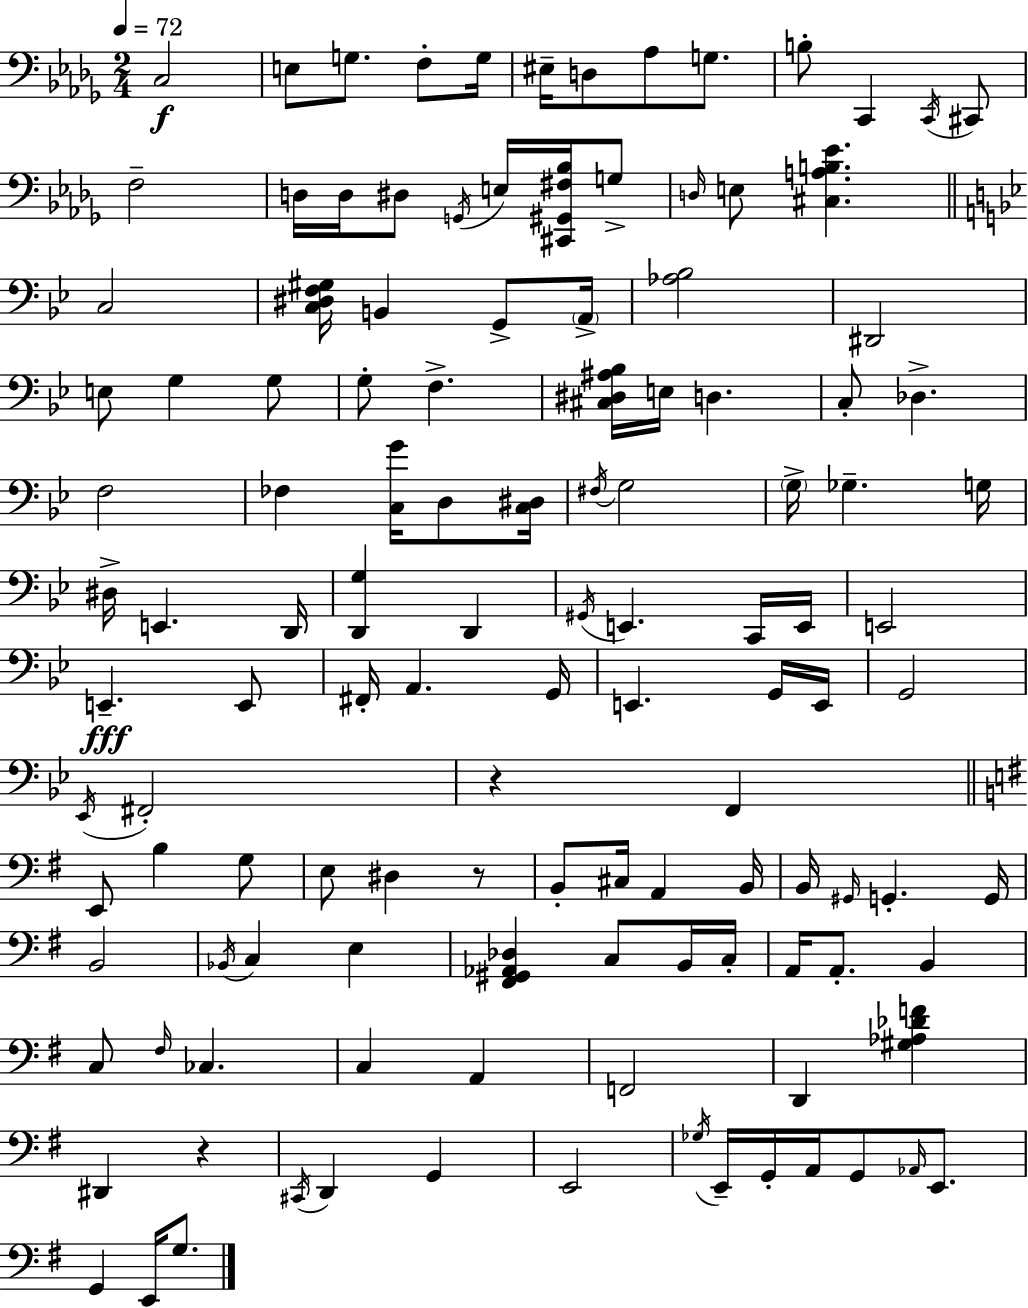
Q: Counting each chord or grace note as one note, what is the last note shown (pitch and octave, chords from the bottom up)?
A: G3